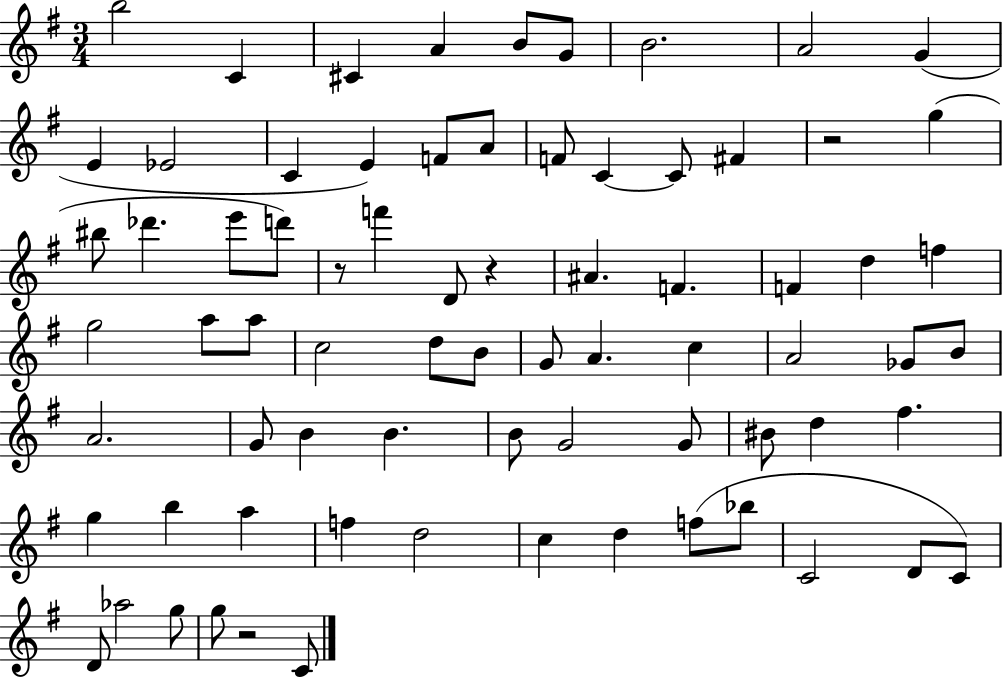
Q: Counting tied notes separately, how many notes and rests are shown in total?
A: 74